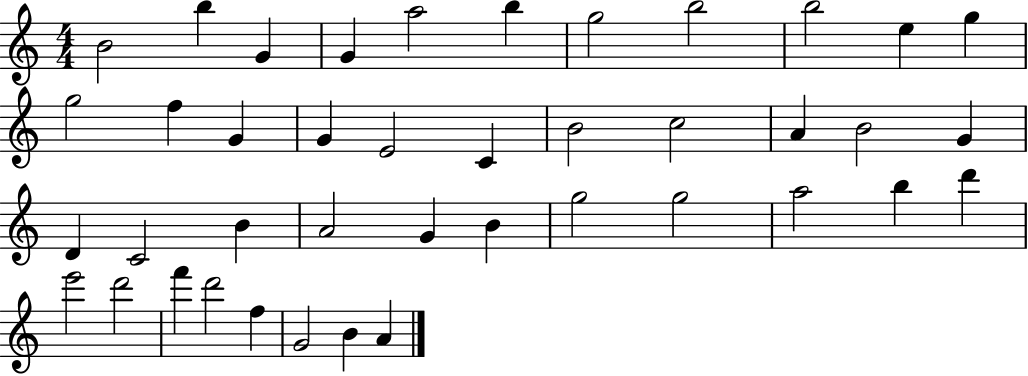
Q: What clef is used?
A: treble